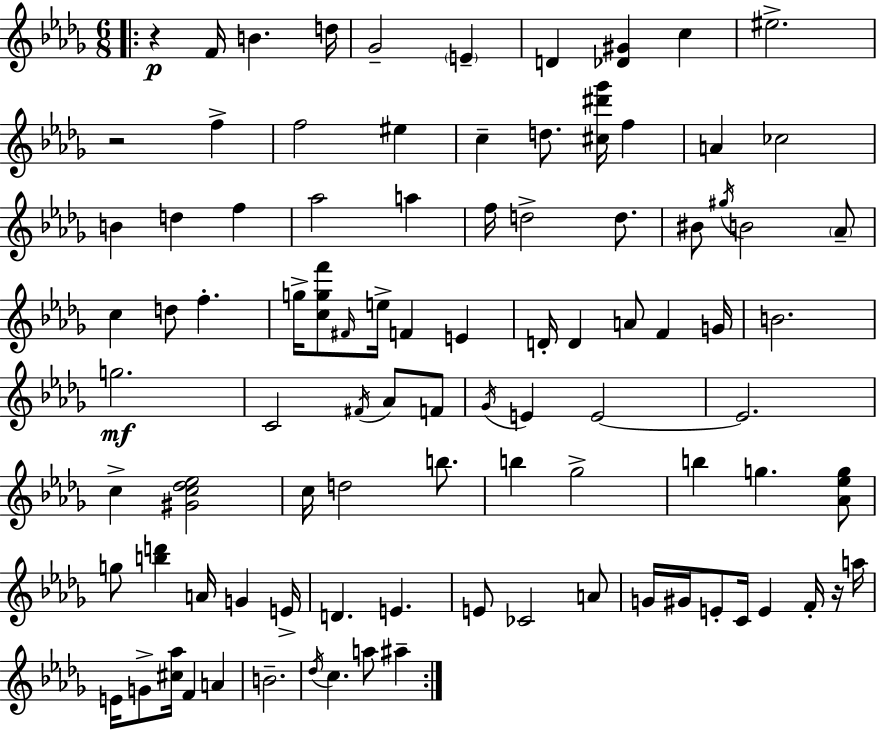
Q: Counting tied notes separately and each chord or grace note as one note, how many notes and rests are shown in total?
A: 94